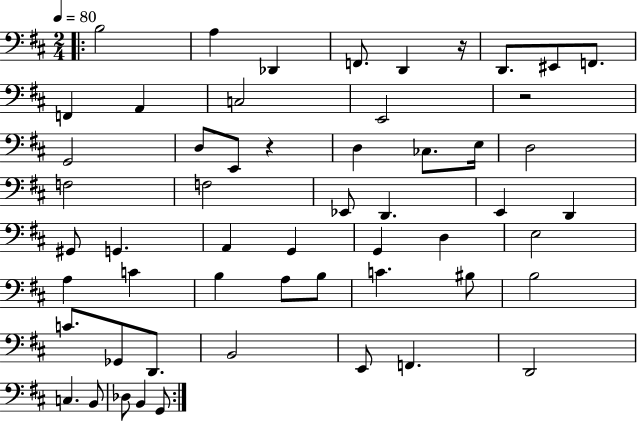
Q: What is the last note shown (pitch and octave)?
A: G2